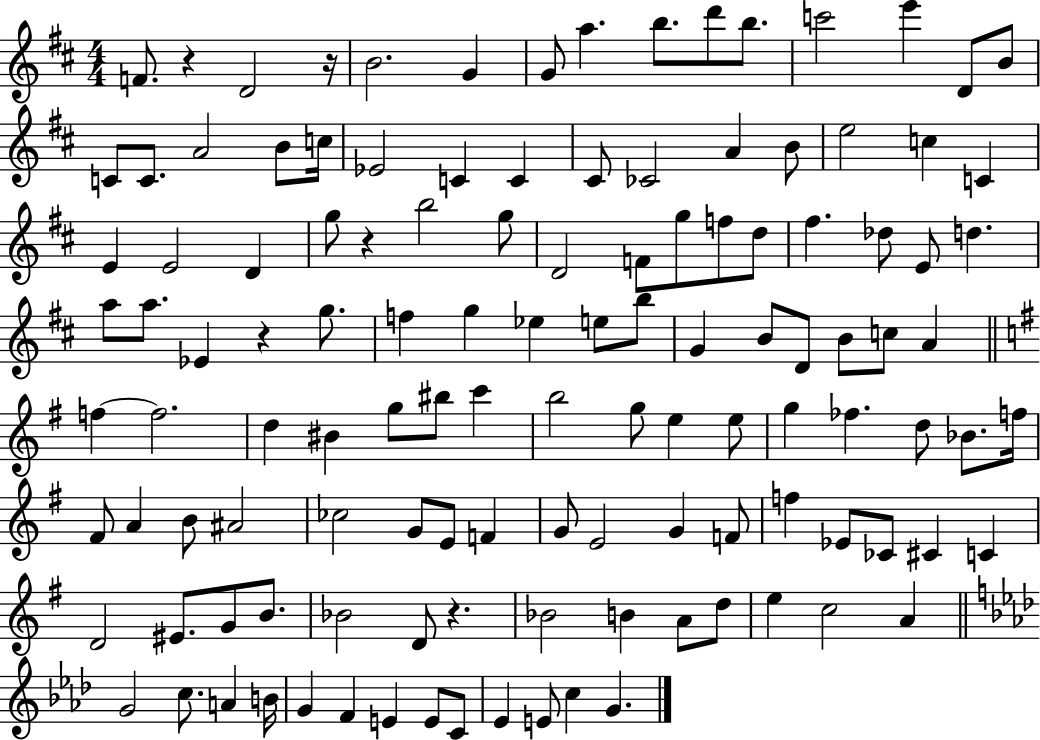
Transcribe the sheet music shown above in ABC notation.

X:1
T:
M:4/4
L:1/8
K:D
=F3/2 z2 D4 z/2 | B6 G2 | G a3 b3/2 d' b3/2 | =c'4 e'2 D B |
=C =C3/2 A4 B =c/2 | _E4 =C2 =C2 | C _C4 A2 B | e4 =c2 =C2 |
E2 E4 D2 | g z2 b4 g | D4 =F g =f d | f3 _d E =d3 |
a a3/2 _E2 z2 g3/2 | =f2 g2 _e2 =e b | G2 B D B =c A2 ||
K:G
=f2- =f6 | d2 ^B2 g ^b c'2 | b4 g e2 e | g2 _f3 d _B3/2 =f/2 |
F A2 B ^A4 | _c4 G E =F2 | G E4 G2 =F | =f2 _E _C ^C2 =C2 |
D4 ^E3/2 G B3/2 | _B4 D z3 | _B4 =B2 A d | e2 c4 A2 ||
K:Fm
G4 c3/2 =A2 =B/2 | G2 F2 =E2 =E C | E2 =E c2 G3 |]